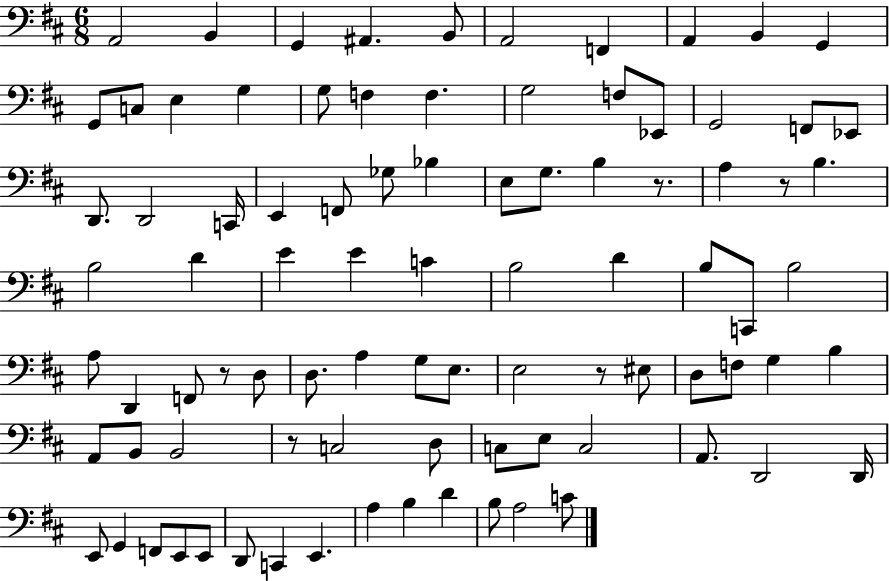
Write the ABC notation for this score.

X:1
T:
M:6/8
L:1/8
K:D clef=bass
A,,4 B,,2 | G,,2 ^A,,3 B,, | A,,4 =F,,2 | A,,2 B,,2 G,,2 |
G,, =C, E,2 G,2 | G, =F,2 =F,3 | G,4 =F, _E,, | G,,4 =F,, _E,, |
D,,3/2 D,,4 =C,,/2 | E,,2 =F,, _G, _B,2 | E, G,3/2 B,2 z3/2 | A,2 z B,3 |
B,4 D2 | E2 E2 =C2 | B,4 D2 | B, =C,, B,4 |
A, D,,2 =F,, z D, | D,3/2 A,2 G, E,3/2 | E,4 z ^E, | D, =F, G,2 B,2 |
A,, B,, B,,4 | z =C,4 D, | =C, E, =C,4 | A,,3/2 D,,4 D,,/2 |
E,, G,,2 =F,, E,, E,, | D,, =C,,2 E,,3 | A,2 B,2 D2 | B, A,4 =C |]